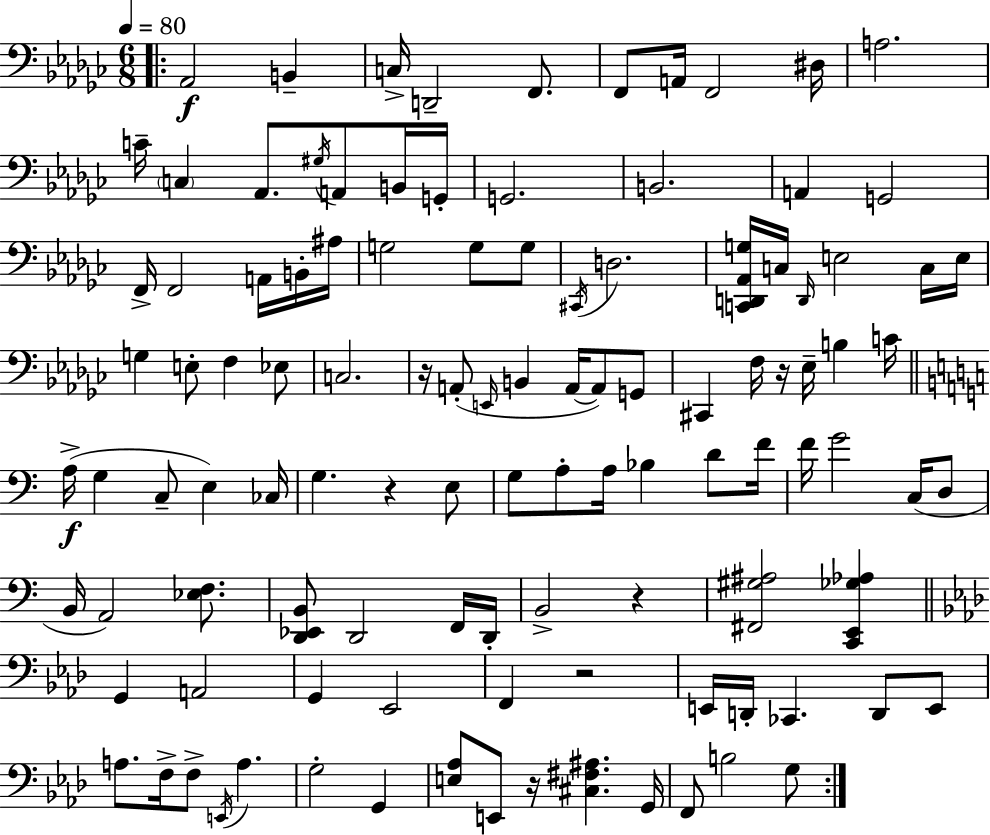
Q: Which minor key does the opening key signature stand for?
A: Eb minor